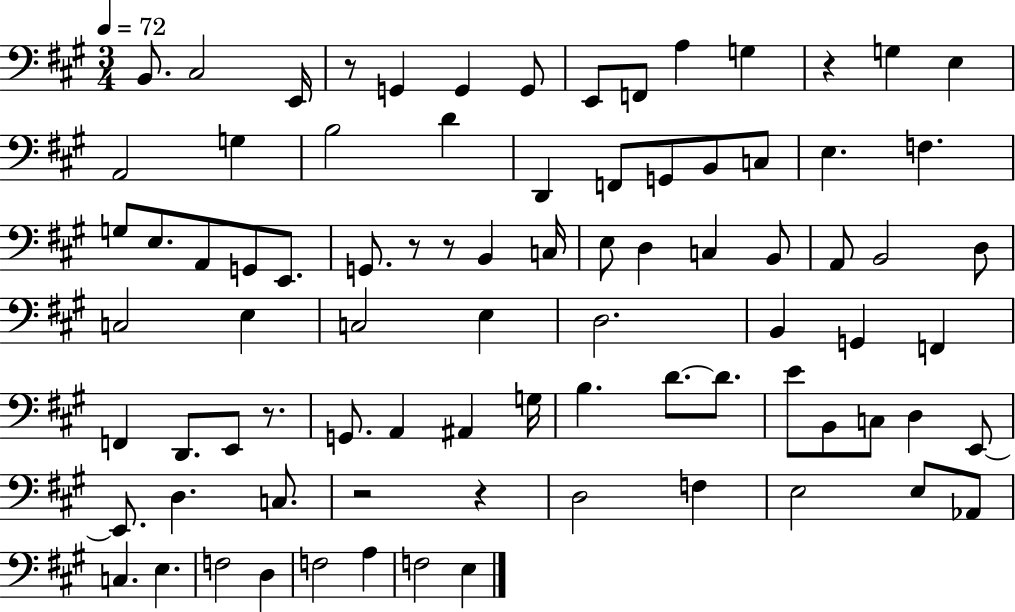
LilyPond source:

{
  \clef bass
  \numericTimeSignature
  \time 3/4
  \key a \major
  \tempo 4 = 72
  b,8. cis2 e,16 | r8 g,4 g,4 g,8 | e,8 f,8 a4 g4 | r4 g4 e4 | \break a,2 g4 | b2 d'4 | d,4 f,8 g,8 b,8 c8 | e4. f4. | \break g8 e8. a,8 g,8 e,8. | g,8. r8 r8 b,4 c16 | e8 d4 c4 b,8 | a,8 b,2 d8 | \break c2 e4 | c2 e4 | d2. | b,4 g,4 f,4 | \break f,4 d,8. e,8 r8. | g,8. a,4 ais,4 g16 | b4. d'8.~ d'8. | e'8 b,8 c8 d4 e,8~ | \break e,8. d4. c8. | r2 r4 | d2 f4 | e2 e8 aes,8 | \break c4. e4. | f2 d4 | f2 a4 | f2 e4 | \break \bar "|."
}